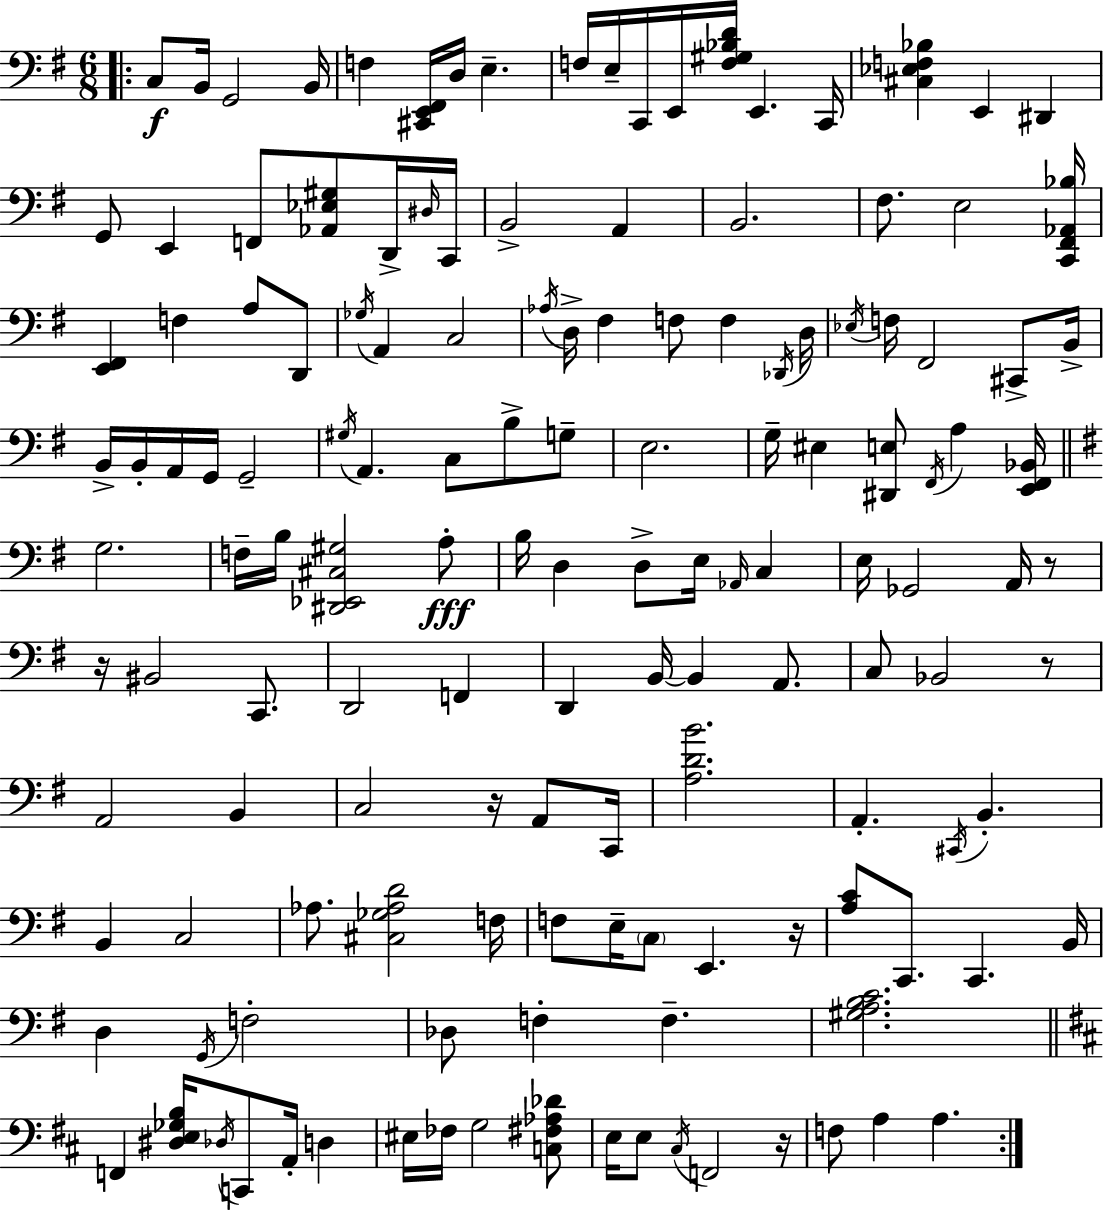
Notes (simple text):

C3/e B2/s G2/h B2/s F3/q [C#2,E2,F#2]/s D3/s E3/q. F3/s E3/s C2/s E2/s [F3,G#3,Bb3,D4]/s E2/q. C2/s [C#3,Eb3,F3,Bb3]/q E2/q D#2/q G2/e E2/q F2/e [Ab2,Eb3,G#3]/e D2/s {D#3/s} C2/s B2/h A2/q B2/h. F#3/e. E3/h [C2,F#2,Ab2,Bb3]/s [E2,F#2]/q F3/q A3/e D2/e {Gb3/s} A2/q C3/h {Ab3/s} D3/s F#3/q F3/e F3/q {Db2/s} D3/s {Eb3/s} F3/s F#2/h C#2/e B2/s B2/s B2/s A2/s G2/s G2/h {G#3/s} A2/q. C3/e B3/e G3/e E3/h. G3/s E#3/q [D#2,E3]/e {F#2/s} A3/q [E2,F#2,Bb2]/s G3/h. F3/s B3/s [D#2,Eb2,C#3,G#3]/h A3/e B3/s D3/q D3/e E3/s {Ab2/s} C3/q E3/s Gb2/h A2/s R/e R/s B#2/h C2/e. D2/h F2/q D2/q B2/s B2/q A2/e. C3/e Bb2/h R/e A2/h B2/q C3/h R/s A2/e C2/s [A3,D4,B4]/h. A2/q. {C#2/s} B2/q. B2/q C3/h Ab3/e. [C#3,Gb3,Ab3,D4]/h F3/s F3/e E3/s C3/e E2/q. R/s [A3,C4]/e C2/e. C2/q. B2/s D3/q {G2/s} F3/h Db3/e F3/q F3/q. [G#3,A3,B3,C4]/h. F2/q [D#3,E3,Gb3,B3]/s {Db3/s} C2/e A2/s D3/q E#3/s Fb3/s G3/h [C3,F#3,Ab3,Db4]/e E3/s E3/e {C#3/s} F2/h R/s F3/e A3/q A3/q.